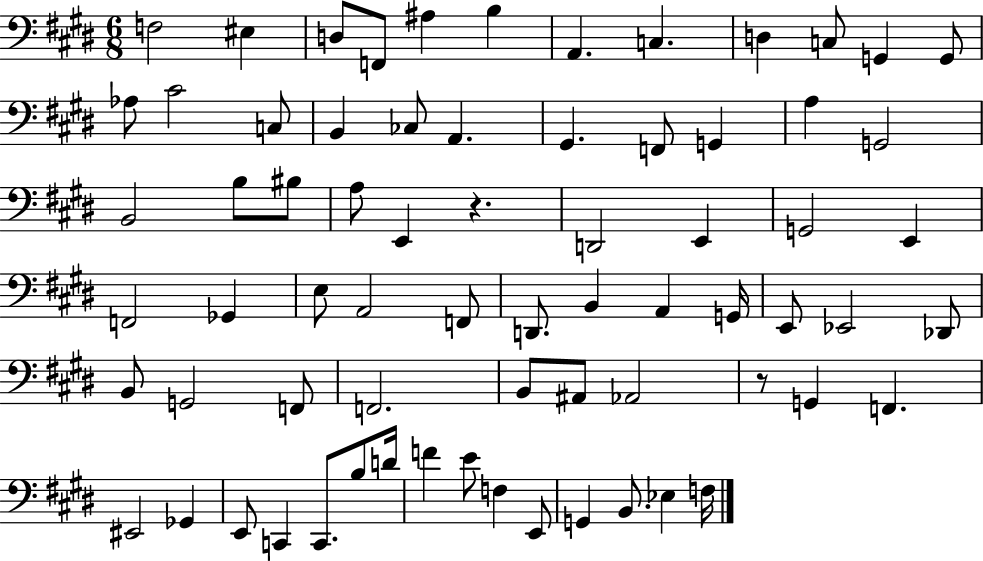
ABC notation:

X:1
T:
M:6/8
L:1/8
K:E clef=bass
=F,4 ^E,2 | =D, =F,, ^A,2 B,2 | A,,3 =C,3 | =D,2 =C, =G,,2 =G,, |
_A, C4 =C, | B,,2 _C, A,,3 | G,,3 =F,, =G,,2 | A,2 =G,,4 |
B,,4 B, ^B, | A, E,,2 z3 | =D,,4 E,,2 | =G,,4 E,,2 |
=F,,4 _G,,2 | E, A,,4 =F,, | =D,,3/2 B,,2 A,,2 =G,,/2 | E,, _E,,4 _D,, |
B,, =G,,4 =F,, | =F,,6 | B,, ^A,, _A,,4 | z =G,,2 =F,,3 |
^E,,4 _G,,2 | E,, =C,,2 =C,,3/2 B, =D/2 | =F2 E =F,2 E,, | =G,,2 B,,3/2 _E,2 =F,/2 |]